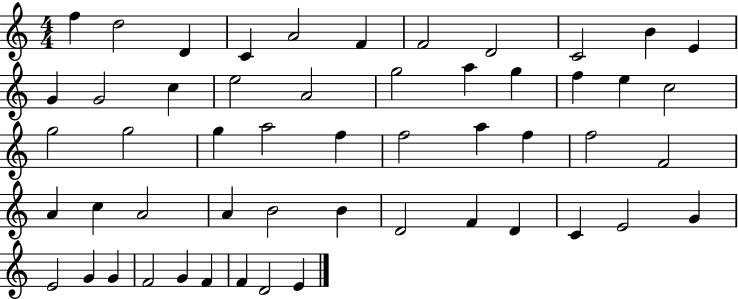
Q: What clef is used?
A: treble